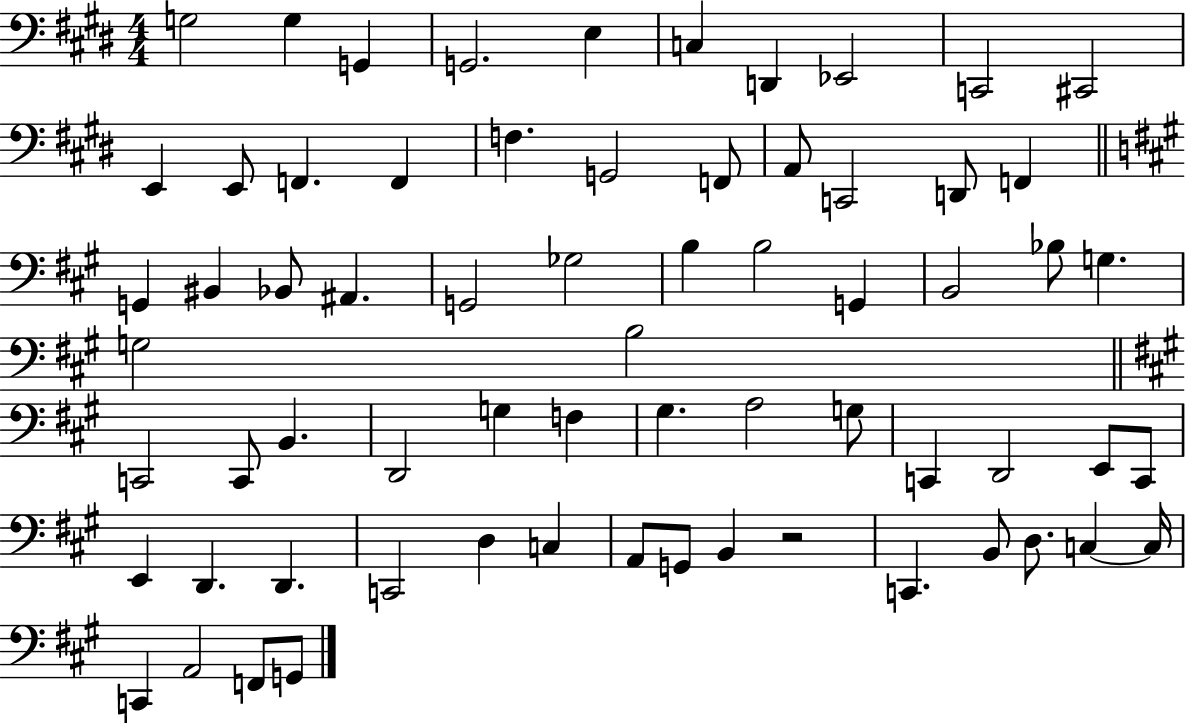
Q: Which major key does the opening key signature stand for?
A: E major